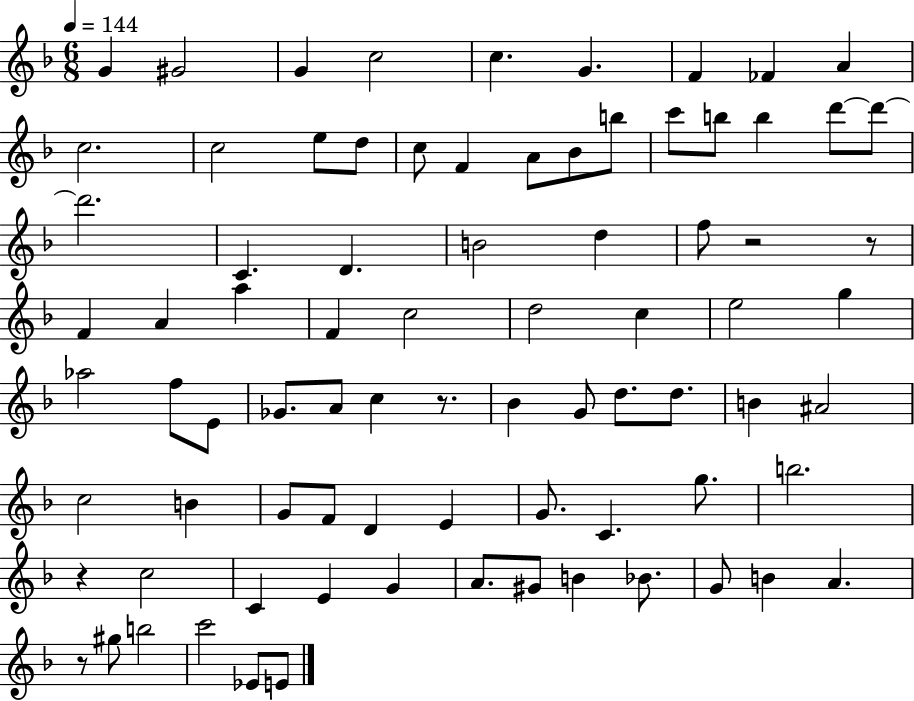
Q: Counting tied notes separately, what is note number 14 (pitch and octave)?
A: C5